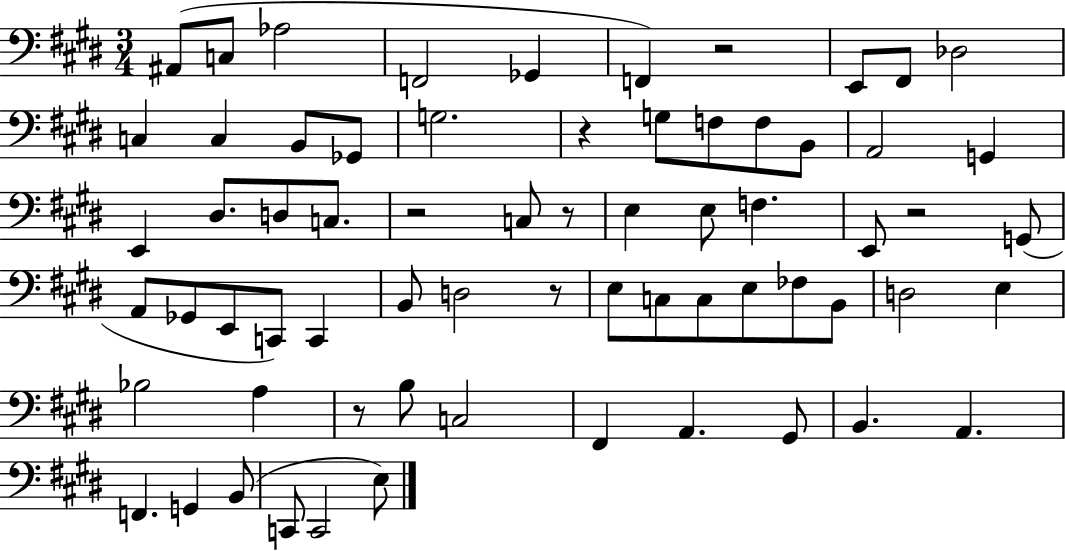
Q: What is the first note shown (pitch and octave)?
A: A#2